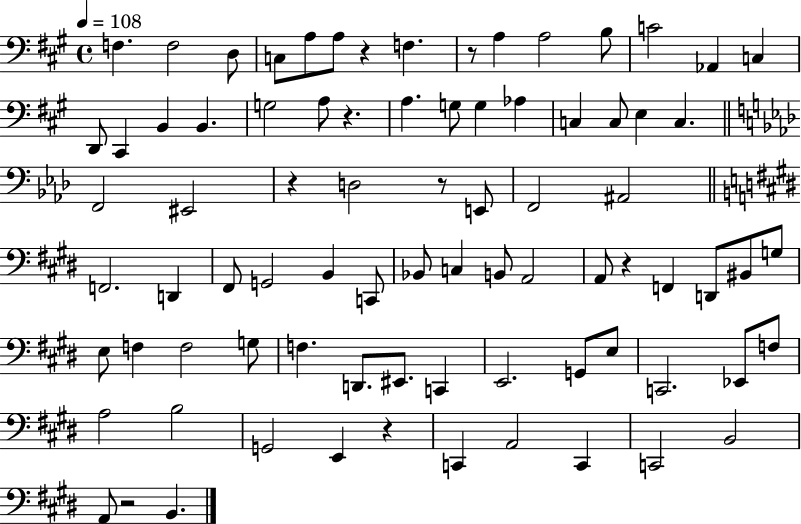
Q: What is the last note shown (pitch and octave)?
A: B2